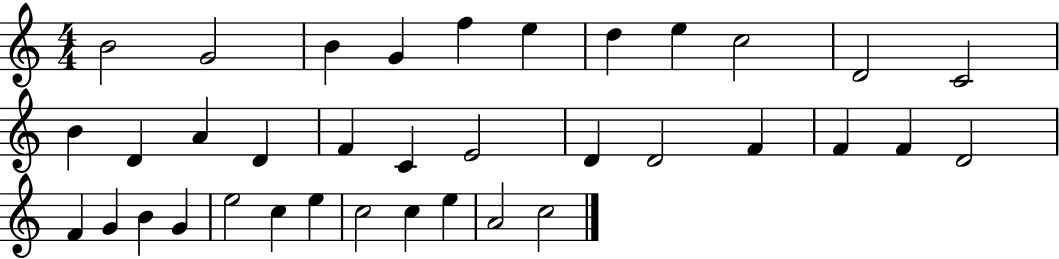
{
  \clef treble
  \numericTimeSignature
  \time 4/4
  \key c \major
  b'2 g'2 | b'4 g'4 f''4 e''4 | d''4 e''4 c''2 | d'2 c'2 | \break b'4 d'4 a'4 d'4 | f'4 c'4 e'2 | d'4 d'2 f'4 | f'4 f'4 d'2 | \break f'4 g'4 b'4 g'4 | e''2 c''4 e''4 | c''2 c''4 e''4 | a'2 c''2 | \break \bar "|."
}